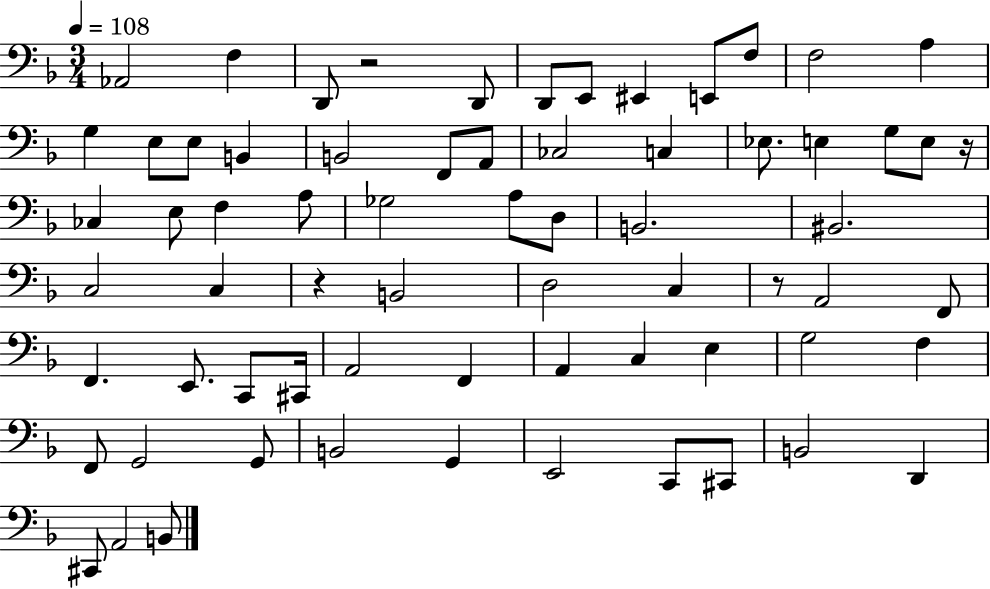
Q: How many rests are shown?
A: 4